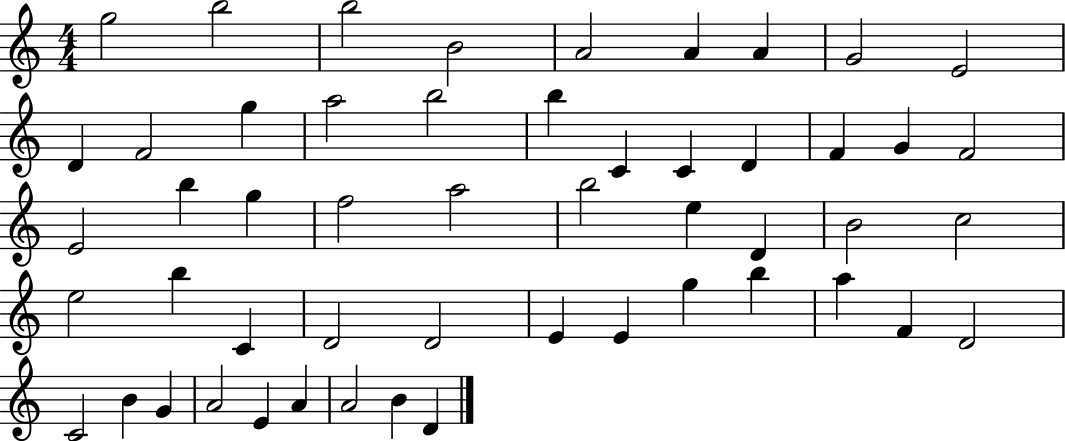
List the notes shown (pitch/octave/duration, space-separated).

G5/h B5/h B5/h B4/h A4/h A4/q A4/q G4/h E4/h D4/q F4/h G5/q A5/h B5/h B5/q C4/q C4/q D4/q F4/q G4/q F4/h E4/h B5/q G5/q F5/h A5/h B5/h E5/q D4/q B4/h C5/h E5/h B5/q C4/q D4/h D4/h E4/q E4/q G5/q B5/q A5/q F4/q D4/h C4/h B4/q G4/q A4/h E4/q A4/q A4/h B4/q D4/q